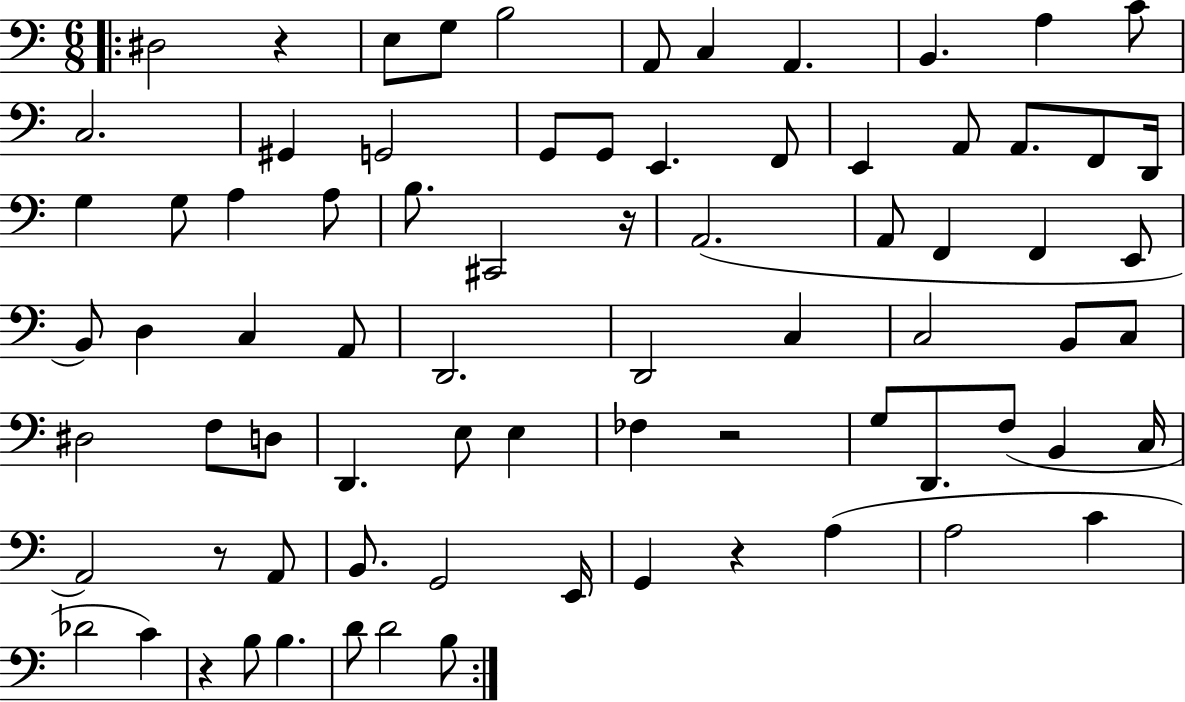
D#3/h R/q E3/e G3/e B3/h A2/e C3/q A2/q. B2/q. A3/q C4/e C3/h. G#2/q G2/h G2/e G2/e E2/q. F2/e E2/q A2/e A2/e. F2/e D2/s G3/q G3/e A3/q A3/e B3/e. C#2/h R/s A2/h. A2/e F2/q F2/q E2/e B2/e D3/q C3/q A2/e D2/h. D2/h C3/q C3/h B2/e C3/e D#3/h F3/e D3/e D2/q. E3/e E3/q Fb3/q R/h G3/e D2/e. F3/e B2/q C3/s A2/h R/e A2/e B2/e. G2/h E2/s G2/q R/q A3/q A3/h C4/q Db4/h C4/q R/q B3/e B3/q. D4/e D4/h B3/e